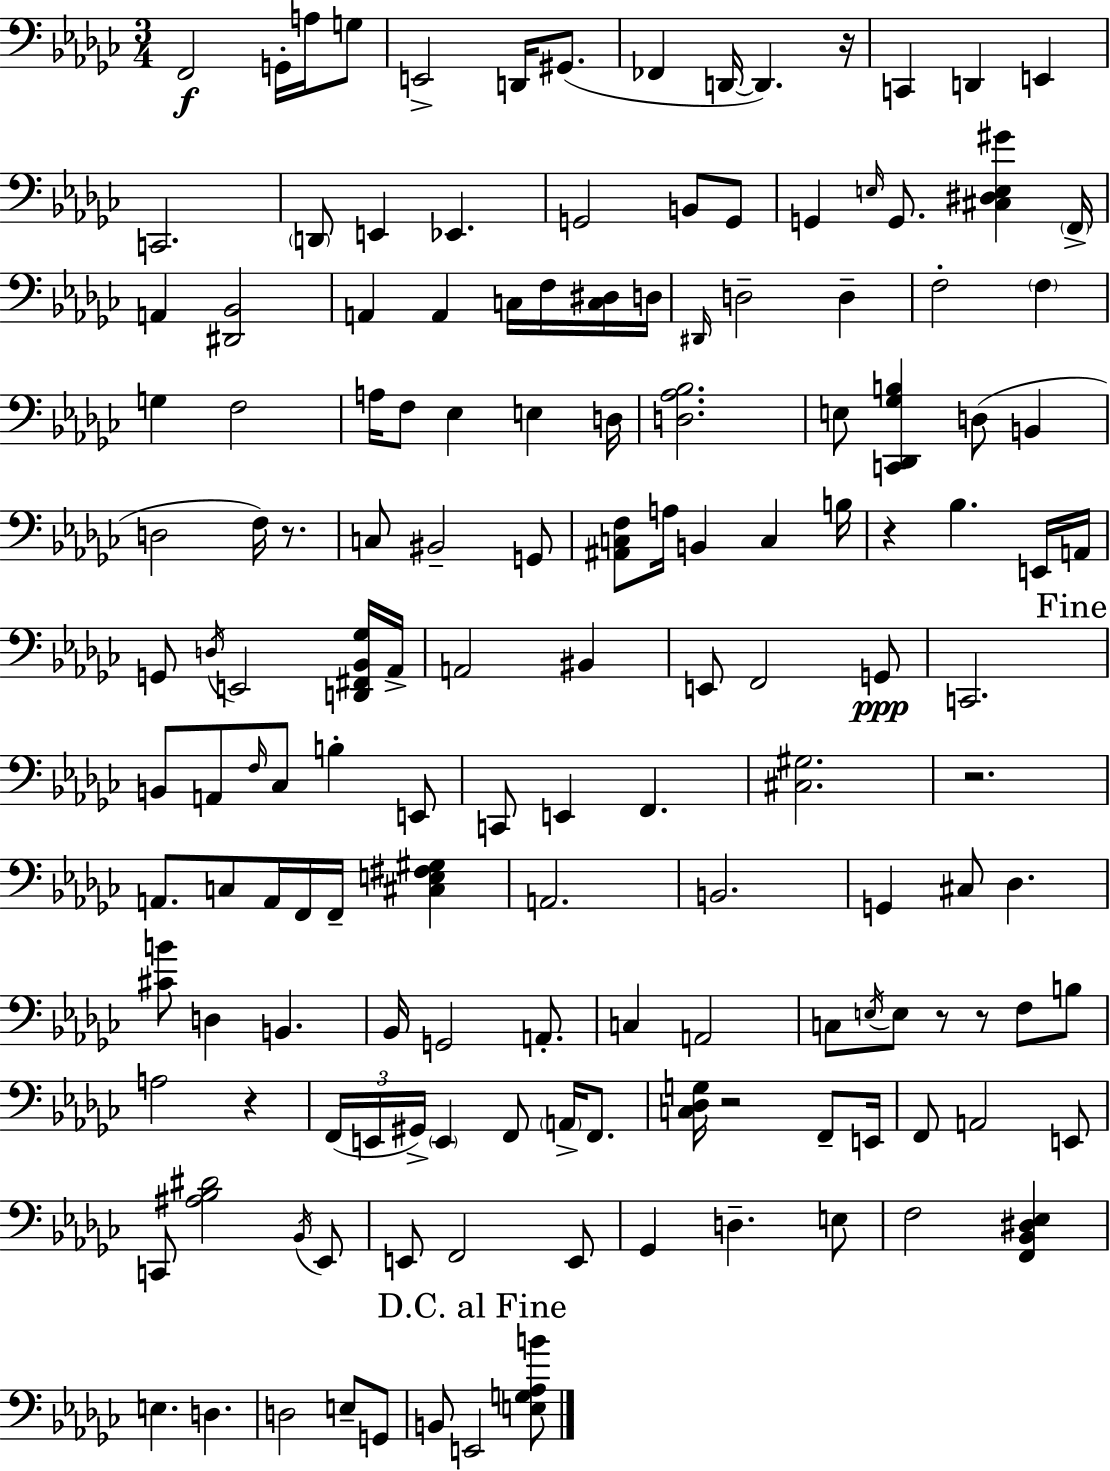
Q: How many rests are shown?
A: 8